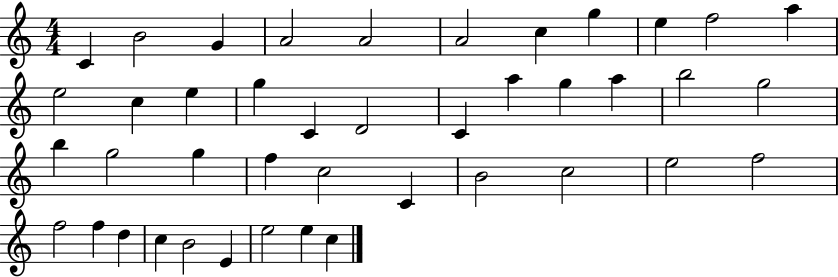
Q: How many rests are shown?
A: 0